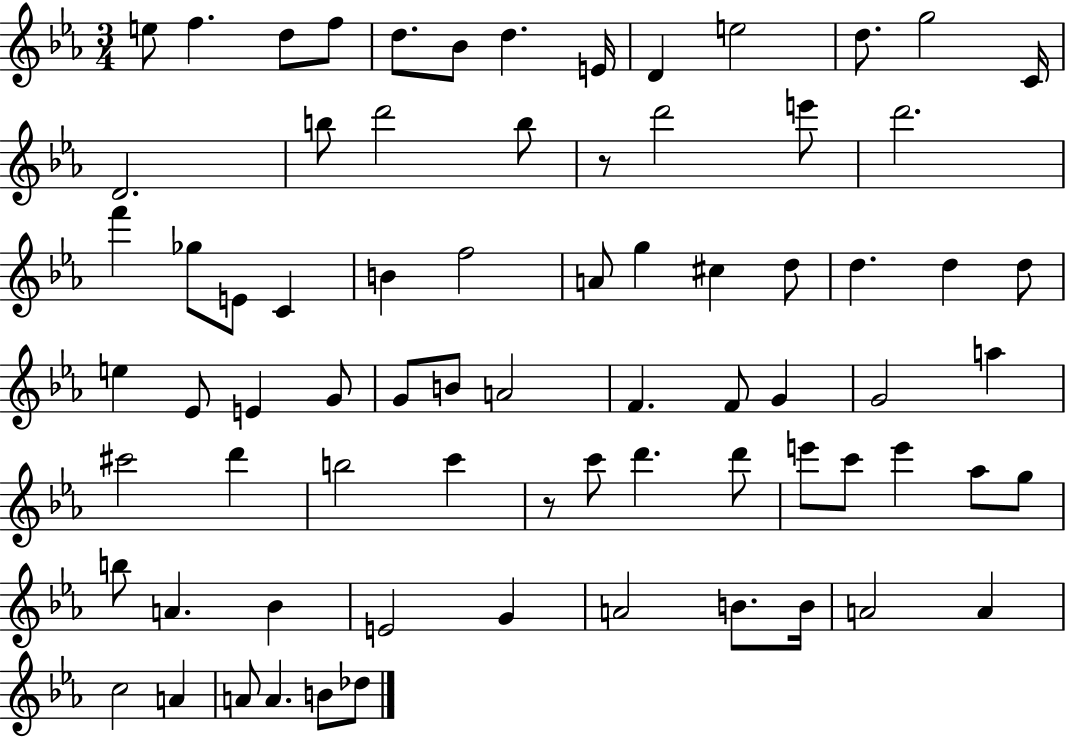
X:1
T:
M:3/4
L:1/8
K:Eb
=e f3 d f | d3/2 B d3 =E/2 | D2 =e4 | d3/2 g4 C/2 |
D6 | =b d'4 =b | z d'4 =e' | d'6 |
f'2 _g =E C2 | =B2 f4 | =A g2 ^c2 d | d3 d2 d |
=e2 _E =E2 G | G =B =A4 | F3 F G2 | G4 =a2 |
^c'4 d'2 | =b4 c'2 | z c' d'3 d' | =e' c' =e'2 a g |
=b =A3 _B2 | =E4 G2 | =A4 =B3/2 =B/2 | =A4 =A2 |
c4 =A2 | =A =A3 =B _d |]